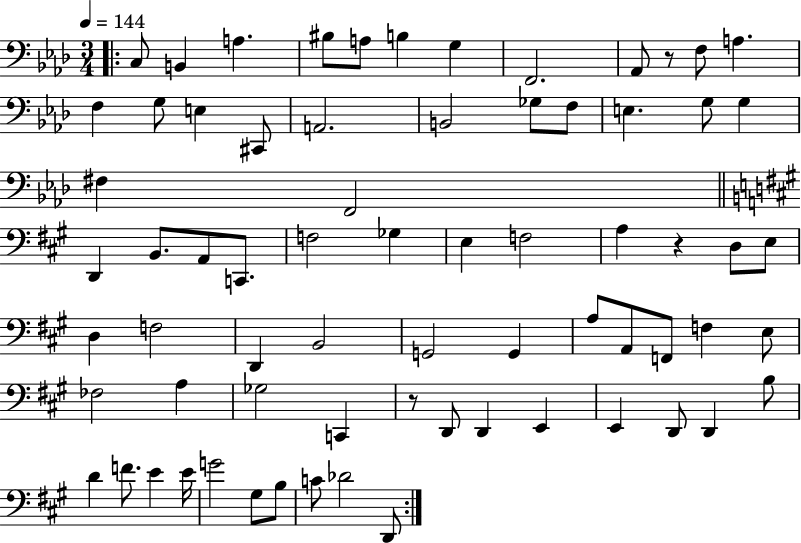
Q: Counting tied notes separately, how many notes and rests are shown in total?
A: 70